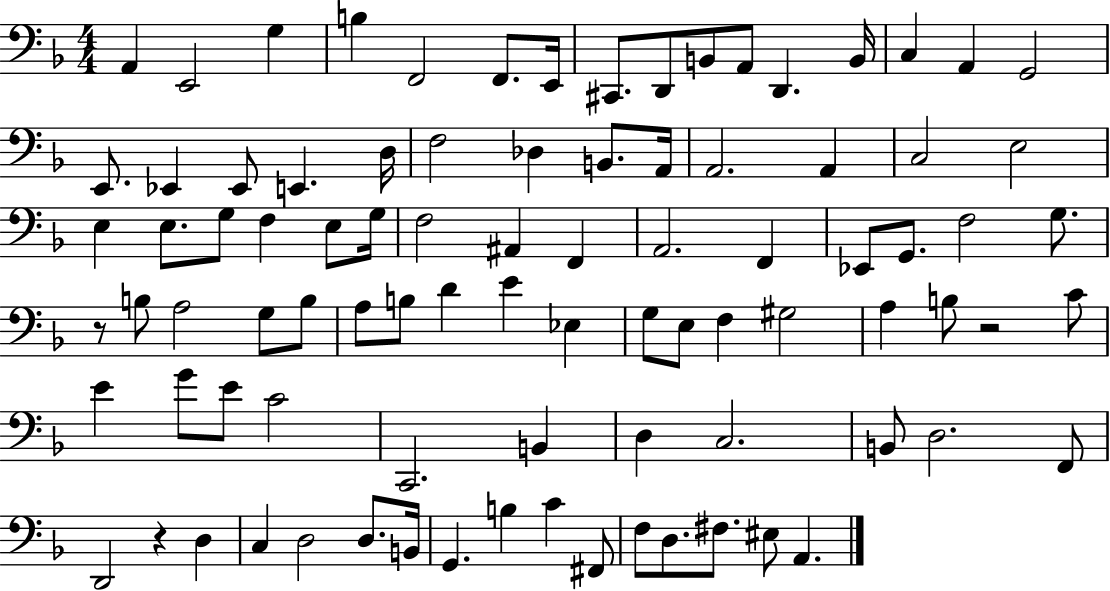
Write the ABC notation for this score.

X:1
T:
M:4/4
L:1/8
K:F clef=bass
A,,2 E,,4 G,2 | =B,2 F,,4 F,,3/2 E,,/2 | ^C,,3/2 D,, =B,, A,, D,,3 =B,,/2 | C,2 A,,2 G,,4 |
E,,3/2 _E,,2 _E,, =E,,3 D,/2 | F,4 _D,2 =B,,3/2 A,,/2 | A,,6 A,,2 | C,4 E,4 |
E,2 E,3/2 G, F,2 E, G,/2 | F,4 ^A,,2 F,,2 | A,,6 F,,2 | _E,, G,,3/2 F,4 G,3/2 |
z =B, A,4 G, =B, | A, =B, D2 E2 _E,2 | G, E, F,2 ^G,4 | A,2 =B, z4 C |
E2 G E C4 | C,,6 =B,,2 | D,2 C,6 | =B,, D,6 F,, |
D,,4 z2 D,2 | C,2 D,4 D,3/2 =B,,/2 | G,,3 =B,2 C2 ^F,, | F, D,3/2 ^F,3/2 ^E, A,,3 |]